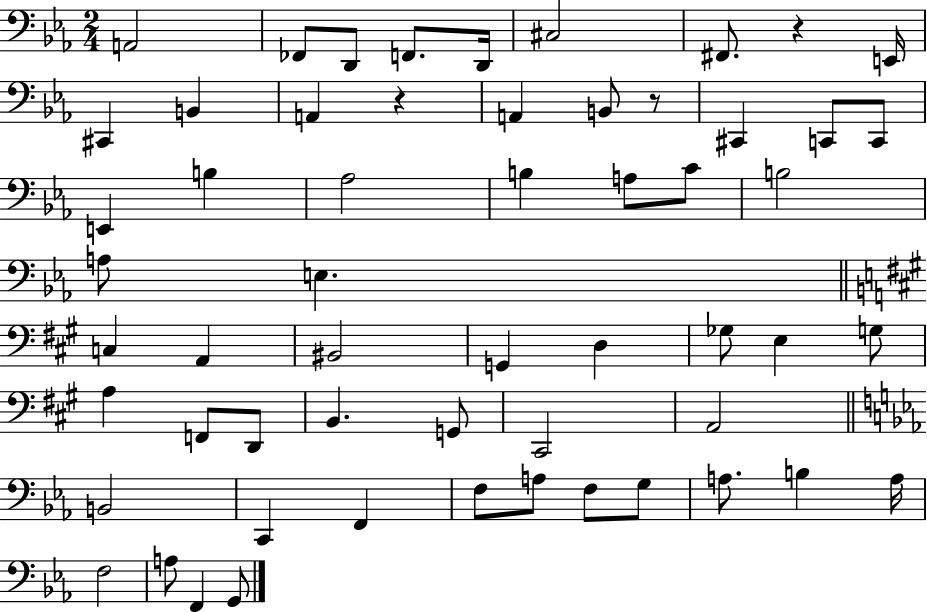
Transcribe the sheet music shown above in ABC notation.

X:1
T:
M:2/4
L:1/8
K:Eb clef=bass
=A,,4 | _F,, D,, =F,,3/2 D,,/2 | ^C,4 | ^F,,3/2 z2 =E,,/2 |
^C,,2 =B,,2 | =A,,2 z2 | =A,,2 =B,, z | ^C,,2 =C,, =C,, |
=E,,2 =B,2 | A,4 | =B,2 =A, C | =B,4 |
=A, =E,3 ||
K:A clef=bass
=C,2 A,,2 | ^B,,4 | =G,,2 D,2 | _G, E,2 =G, |
A,2 =F,, D,, | B,,3 =G,, | C,,4 | A,,4 ||
K:Eb clef=bass
=B,,4 | C,,2 F,,2 | F, =A, F, G, | =A,3/2 =B,2 =A,/2 |
F,4 | =A, F,,2 G,, |]